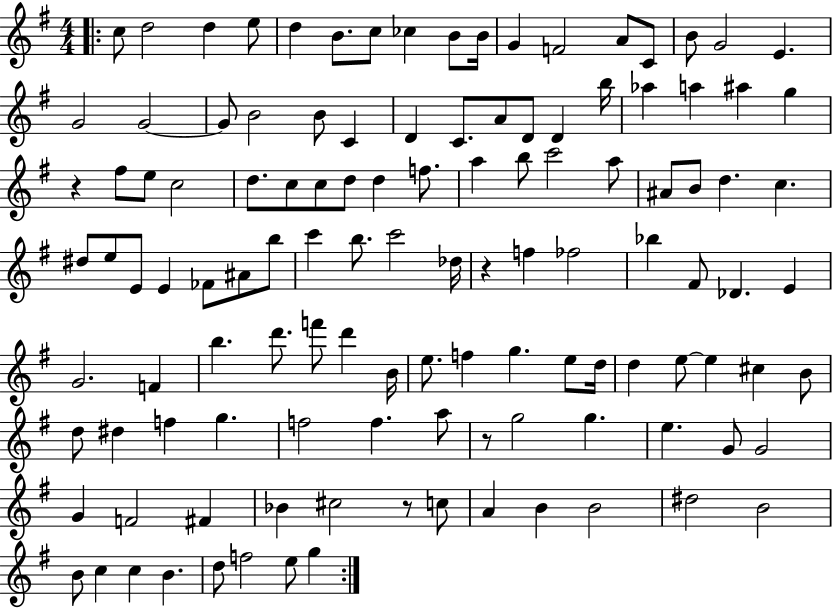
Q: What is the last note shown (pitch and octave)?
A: G5